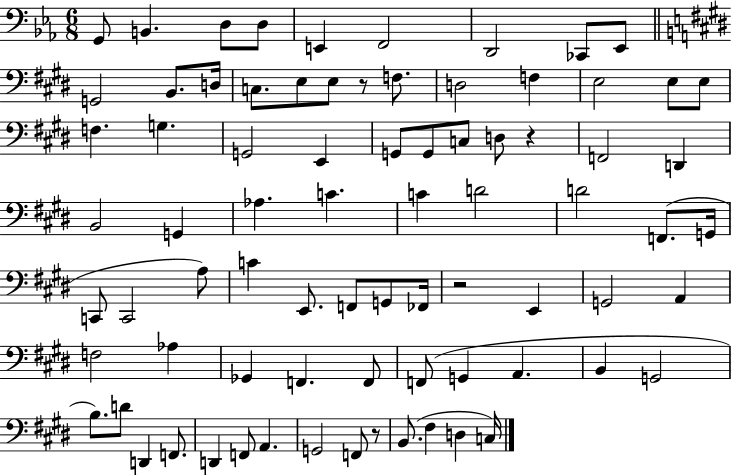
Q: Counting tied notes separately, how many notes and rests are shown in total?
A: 78